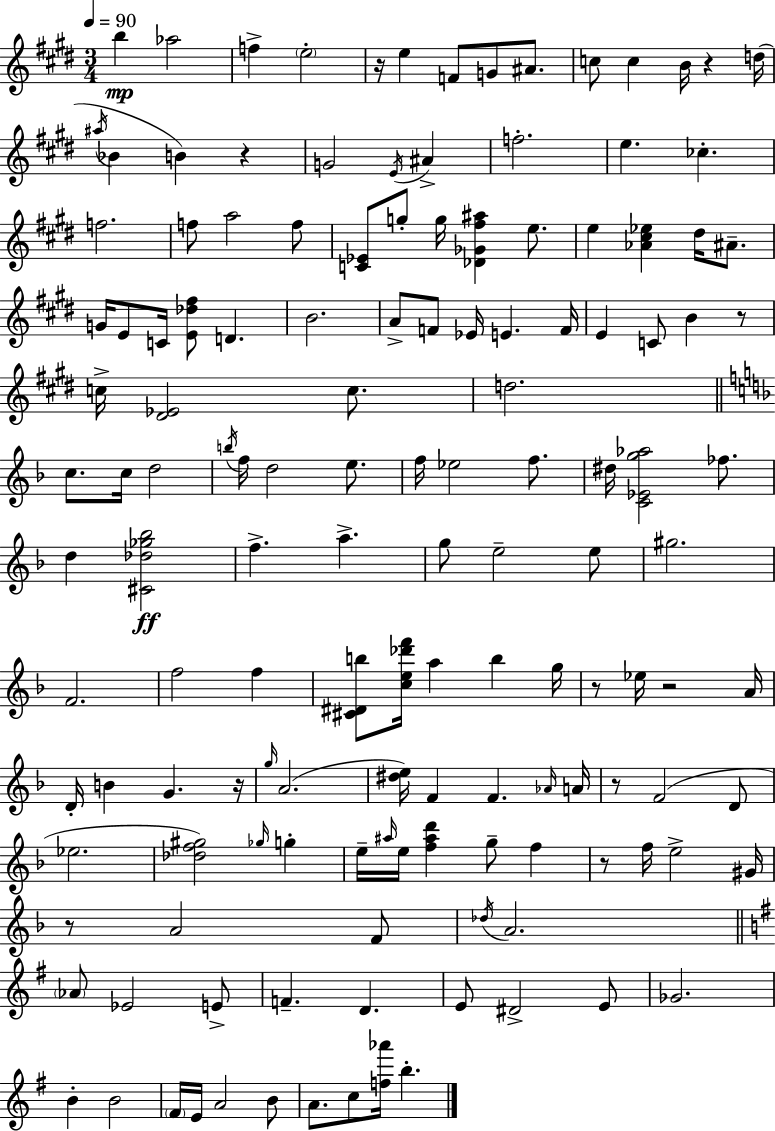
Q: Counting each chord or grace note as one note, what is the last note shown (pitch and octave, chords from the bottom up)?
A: B5